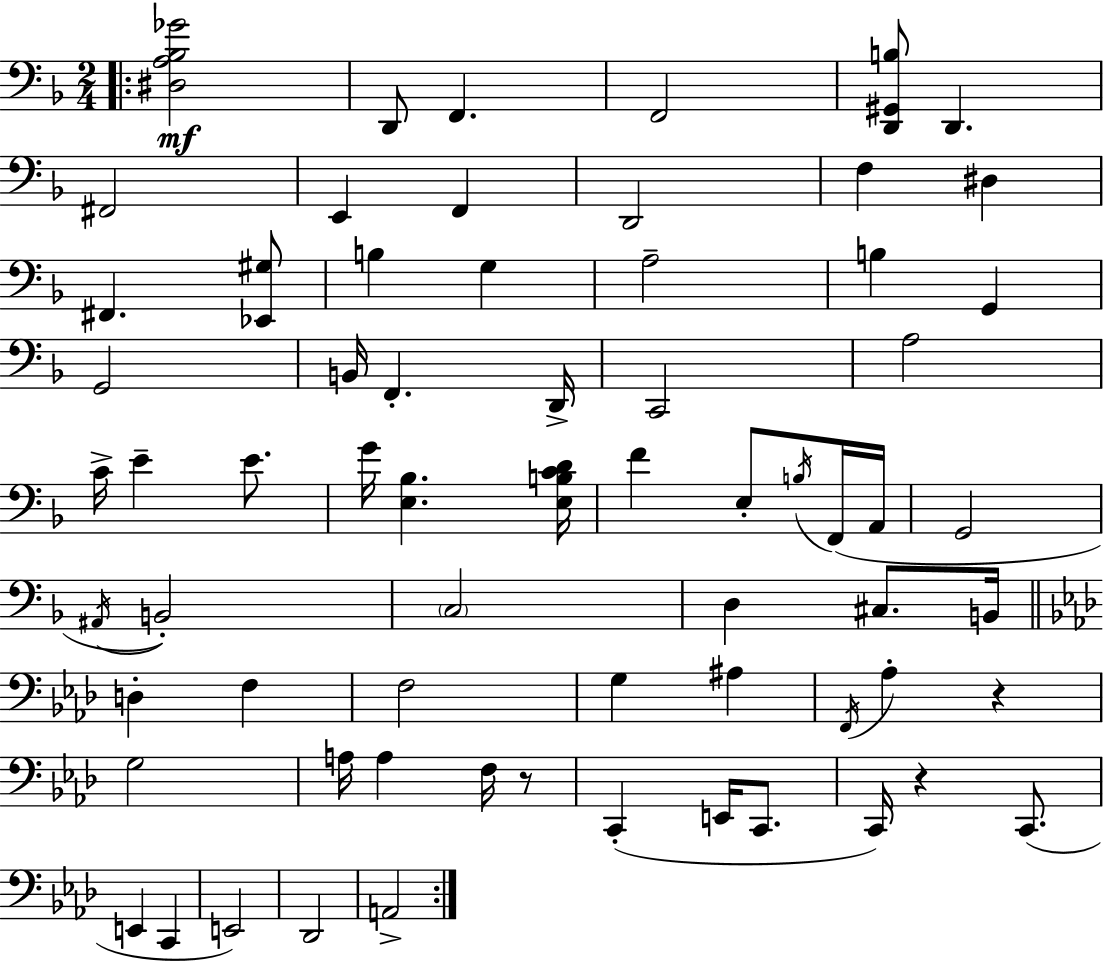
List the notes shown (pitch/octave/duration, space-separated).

[D#3,A3,Bb3,Gb4]/h D2/e F2/q. F2/h [D2,G#2,B3]/e D2/q. F#2/h E2/q F2/q D2/h F3/q D#3/q F#2/q. [Eb2,G#3]/e B3/q G3/q A3/h B3/q G2/q G2/h B2/s F2/q. D2/s C2/h A3/h C4/s E4/q E4/e. G4/s [E3,Bb3]/q. [E3,B3,C4,D4]/s F4/q E3/e {B3/s} F2/s A2/s G2/h {A#2/s} B2/h C3/h D3/q C#3/e. B2/s D3/q F3/q F3/h G3/q A#3/q {F2/s} Ab3/q R/q G3/h A3/s A3/q F3/s R/e C2/q E2/s C2/e. C2/s R/q C2/e. E2/q C2/q E2/h Db2/h A2/h